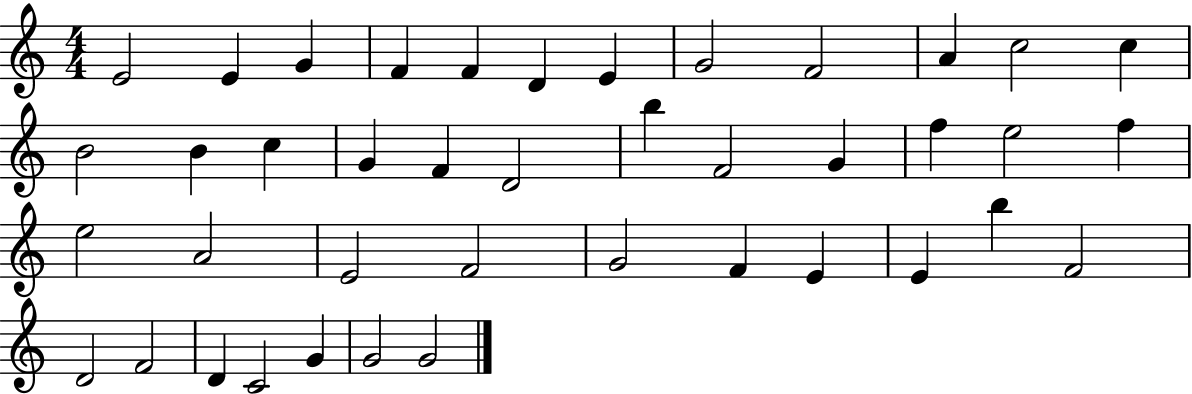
E4/h E4/q G4/q F4/q F4/q D4/q E4/q G4/h F4/h A4/q C5/h C5/q B4/h B4/q C5/q G4/q F4/q D4/h B5/q F4/h G4/q F5/q E5/h F5/q E5/h A4/h E4/h F4/h G4/h F4/q E4/q E4/q B5/q F4/h D4/h F4/h D4/q C4/h G4/q G4/h G4/h